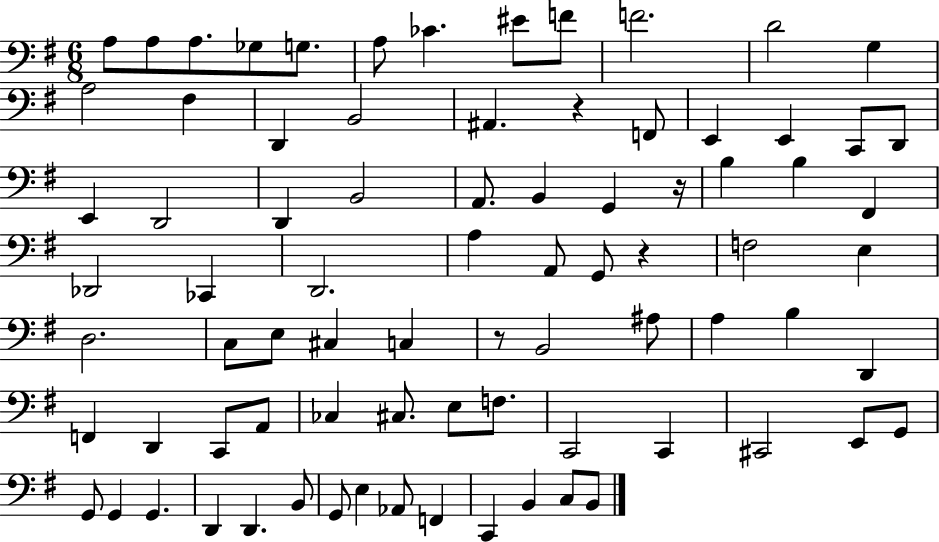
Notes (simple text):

A3/e A3/e A3/e. Gb3/e G3/e. A3/e Cb4/q. E#4/e F4/e F4/h. D4/h G3/q A3/h F#3/q D2/q B2/h A#2/q. R/q F2/e E2/q E2/q C2/e D2/e E2/q D2/h D2/q B2/h A2/e. B2/q G2/q R/s B3/q B3/q F#2/q Db2/h Cb2/q D2/h. A3/q A2/e G2/e R/q F3/h E3/q D3/h. C3/e E3/e C#3/q C3/q R/e B2/h A#3/e A3/q B3/q D2/q F2/q D2/q C2/e A2/e Cb3/q C#3/e. E3/e F3/e. C2/h C2/q C#2/h E2/e G2/e G2/e G2/q G2/q. D2/q D2/q. B2/e G2/e E3/q Ab2/e F2/q C2/q B2/q C3/e B2/e